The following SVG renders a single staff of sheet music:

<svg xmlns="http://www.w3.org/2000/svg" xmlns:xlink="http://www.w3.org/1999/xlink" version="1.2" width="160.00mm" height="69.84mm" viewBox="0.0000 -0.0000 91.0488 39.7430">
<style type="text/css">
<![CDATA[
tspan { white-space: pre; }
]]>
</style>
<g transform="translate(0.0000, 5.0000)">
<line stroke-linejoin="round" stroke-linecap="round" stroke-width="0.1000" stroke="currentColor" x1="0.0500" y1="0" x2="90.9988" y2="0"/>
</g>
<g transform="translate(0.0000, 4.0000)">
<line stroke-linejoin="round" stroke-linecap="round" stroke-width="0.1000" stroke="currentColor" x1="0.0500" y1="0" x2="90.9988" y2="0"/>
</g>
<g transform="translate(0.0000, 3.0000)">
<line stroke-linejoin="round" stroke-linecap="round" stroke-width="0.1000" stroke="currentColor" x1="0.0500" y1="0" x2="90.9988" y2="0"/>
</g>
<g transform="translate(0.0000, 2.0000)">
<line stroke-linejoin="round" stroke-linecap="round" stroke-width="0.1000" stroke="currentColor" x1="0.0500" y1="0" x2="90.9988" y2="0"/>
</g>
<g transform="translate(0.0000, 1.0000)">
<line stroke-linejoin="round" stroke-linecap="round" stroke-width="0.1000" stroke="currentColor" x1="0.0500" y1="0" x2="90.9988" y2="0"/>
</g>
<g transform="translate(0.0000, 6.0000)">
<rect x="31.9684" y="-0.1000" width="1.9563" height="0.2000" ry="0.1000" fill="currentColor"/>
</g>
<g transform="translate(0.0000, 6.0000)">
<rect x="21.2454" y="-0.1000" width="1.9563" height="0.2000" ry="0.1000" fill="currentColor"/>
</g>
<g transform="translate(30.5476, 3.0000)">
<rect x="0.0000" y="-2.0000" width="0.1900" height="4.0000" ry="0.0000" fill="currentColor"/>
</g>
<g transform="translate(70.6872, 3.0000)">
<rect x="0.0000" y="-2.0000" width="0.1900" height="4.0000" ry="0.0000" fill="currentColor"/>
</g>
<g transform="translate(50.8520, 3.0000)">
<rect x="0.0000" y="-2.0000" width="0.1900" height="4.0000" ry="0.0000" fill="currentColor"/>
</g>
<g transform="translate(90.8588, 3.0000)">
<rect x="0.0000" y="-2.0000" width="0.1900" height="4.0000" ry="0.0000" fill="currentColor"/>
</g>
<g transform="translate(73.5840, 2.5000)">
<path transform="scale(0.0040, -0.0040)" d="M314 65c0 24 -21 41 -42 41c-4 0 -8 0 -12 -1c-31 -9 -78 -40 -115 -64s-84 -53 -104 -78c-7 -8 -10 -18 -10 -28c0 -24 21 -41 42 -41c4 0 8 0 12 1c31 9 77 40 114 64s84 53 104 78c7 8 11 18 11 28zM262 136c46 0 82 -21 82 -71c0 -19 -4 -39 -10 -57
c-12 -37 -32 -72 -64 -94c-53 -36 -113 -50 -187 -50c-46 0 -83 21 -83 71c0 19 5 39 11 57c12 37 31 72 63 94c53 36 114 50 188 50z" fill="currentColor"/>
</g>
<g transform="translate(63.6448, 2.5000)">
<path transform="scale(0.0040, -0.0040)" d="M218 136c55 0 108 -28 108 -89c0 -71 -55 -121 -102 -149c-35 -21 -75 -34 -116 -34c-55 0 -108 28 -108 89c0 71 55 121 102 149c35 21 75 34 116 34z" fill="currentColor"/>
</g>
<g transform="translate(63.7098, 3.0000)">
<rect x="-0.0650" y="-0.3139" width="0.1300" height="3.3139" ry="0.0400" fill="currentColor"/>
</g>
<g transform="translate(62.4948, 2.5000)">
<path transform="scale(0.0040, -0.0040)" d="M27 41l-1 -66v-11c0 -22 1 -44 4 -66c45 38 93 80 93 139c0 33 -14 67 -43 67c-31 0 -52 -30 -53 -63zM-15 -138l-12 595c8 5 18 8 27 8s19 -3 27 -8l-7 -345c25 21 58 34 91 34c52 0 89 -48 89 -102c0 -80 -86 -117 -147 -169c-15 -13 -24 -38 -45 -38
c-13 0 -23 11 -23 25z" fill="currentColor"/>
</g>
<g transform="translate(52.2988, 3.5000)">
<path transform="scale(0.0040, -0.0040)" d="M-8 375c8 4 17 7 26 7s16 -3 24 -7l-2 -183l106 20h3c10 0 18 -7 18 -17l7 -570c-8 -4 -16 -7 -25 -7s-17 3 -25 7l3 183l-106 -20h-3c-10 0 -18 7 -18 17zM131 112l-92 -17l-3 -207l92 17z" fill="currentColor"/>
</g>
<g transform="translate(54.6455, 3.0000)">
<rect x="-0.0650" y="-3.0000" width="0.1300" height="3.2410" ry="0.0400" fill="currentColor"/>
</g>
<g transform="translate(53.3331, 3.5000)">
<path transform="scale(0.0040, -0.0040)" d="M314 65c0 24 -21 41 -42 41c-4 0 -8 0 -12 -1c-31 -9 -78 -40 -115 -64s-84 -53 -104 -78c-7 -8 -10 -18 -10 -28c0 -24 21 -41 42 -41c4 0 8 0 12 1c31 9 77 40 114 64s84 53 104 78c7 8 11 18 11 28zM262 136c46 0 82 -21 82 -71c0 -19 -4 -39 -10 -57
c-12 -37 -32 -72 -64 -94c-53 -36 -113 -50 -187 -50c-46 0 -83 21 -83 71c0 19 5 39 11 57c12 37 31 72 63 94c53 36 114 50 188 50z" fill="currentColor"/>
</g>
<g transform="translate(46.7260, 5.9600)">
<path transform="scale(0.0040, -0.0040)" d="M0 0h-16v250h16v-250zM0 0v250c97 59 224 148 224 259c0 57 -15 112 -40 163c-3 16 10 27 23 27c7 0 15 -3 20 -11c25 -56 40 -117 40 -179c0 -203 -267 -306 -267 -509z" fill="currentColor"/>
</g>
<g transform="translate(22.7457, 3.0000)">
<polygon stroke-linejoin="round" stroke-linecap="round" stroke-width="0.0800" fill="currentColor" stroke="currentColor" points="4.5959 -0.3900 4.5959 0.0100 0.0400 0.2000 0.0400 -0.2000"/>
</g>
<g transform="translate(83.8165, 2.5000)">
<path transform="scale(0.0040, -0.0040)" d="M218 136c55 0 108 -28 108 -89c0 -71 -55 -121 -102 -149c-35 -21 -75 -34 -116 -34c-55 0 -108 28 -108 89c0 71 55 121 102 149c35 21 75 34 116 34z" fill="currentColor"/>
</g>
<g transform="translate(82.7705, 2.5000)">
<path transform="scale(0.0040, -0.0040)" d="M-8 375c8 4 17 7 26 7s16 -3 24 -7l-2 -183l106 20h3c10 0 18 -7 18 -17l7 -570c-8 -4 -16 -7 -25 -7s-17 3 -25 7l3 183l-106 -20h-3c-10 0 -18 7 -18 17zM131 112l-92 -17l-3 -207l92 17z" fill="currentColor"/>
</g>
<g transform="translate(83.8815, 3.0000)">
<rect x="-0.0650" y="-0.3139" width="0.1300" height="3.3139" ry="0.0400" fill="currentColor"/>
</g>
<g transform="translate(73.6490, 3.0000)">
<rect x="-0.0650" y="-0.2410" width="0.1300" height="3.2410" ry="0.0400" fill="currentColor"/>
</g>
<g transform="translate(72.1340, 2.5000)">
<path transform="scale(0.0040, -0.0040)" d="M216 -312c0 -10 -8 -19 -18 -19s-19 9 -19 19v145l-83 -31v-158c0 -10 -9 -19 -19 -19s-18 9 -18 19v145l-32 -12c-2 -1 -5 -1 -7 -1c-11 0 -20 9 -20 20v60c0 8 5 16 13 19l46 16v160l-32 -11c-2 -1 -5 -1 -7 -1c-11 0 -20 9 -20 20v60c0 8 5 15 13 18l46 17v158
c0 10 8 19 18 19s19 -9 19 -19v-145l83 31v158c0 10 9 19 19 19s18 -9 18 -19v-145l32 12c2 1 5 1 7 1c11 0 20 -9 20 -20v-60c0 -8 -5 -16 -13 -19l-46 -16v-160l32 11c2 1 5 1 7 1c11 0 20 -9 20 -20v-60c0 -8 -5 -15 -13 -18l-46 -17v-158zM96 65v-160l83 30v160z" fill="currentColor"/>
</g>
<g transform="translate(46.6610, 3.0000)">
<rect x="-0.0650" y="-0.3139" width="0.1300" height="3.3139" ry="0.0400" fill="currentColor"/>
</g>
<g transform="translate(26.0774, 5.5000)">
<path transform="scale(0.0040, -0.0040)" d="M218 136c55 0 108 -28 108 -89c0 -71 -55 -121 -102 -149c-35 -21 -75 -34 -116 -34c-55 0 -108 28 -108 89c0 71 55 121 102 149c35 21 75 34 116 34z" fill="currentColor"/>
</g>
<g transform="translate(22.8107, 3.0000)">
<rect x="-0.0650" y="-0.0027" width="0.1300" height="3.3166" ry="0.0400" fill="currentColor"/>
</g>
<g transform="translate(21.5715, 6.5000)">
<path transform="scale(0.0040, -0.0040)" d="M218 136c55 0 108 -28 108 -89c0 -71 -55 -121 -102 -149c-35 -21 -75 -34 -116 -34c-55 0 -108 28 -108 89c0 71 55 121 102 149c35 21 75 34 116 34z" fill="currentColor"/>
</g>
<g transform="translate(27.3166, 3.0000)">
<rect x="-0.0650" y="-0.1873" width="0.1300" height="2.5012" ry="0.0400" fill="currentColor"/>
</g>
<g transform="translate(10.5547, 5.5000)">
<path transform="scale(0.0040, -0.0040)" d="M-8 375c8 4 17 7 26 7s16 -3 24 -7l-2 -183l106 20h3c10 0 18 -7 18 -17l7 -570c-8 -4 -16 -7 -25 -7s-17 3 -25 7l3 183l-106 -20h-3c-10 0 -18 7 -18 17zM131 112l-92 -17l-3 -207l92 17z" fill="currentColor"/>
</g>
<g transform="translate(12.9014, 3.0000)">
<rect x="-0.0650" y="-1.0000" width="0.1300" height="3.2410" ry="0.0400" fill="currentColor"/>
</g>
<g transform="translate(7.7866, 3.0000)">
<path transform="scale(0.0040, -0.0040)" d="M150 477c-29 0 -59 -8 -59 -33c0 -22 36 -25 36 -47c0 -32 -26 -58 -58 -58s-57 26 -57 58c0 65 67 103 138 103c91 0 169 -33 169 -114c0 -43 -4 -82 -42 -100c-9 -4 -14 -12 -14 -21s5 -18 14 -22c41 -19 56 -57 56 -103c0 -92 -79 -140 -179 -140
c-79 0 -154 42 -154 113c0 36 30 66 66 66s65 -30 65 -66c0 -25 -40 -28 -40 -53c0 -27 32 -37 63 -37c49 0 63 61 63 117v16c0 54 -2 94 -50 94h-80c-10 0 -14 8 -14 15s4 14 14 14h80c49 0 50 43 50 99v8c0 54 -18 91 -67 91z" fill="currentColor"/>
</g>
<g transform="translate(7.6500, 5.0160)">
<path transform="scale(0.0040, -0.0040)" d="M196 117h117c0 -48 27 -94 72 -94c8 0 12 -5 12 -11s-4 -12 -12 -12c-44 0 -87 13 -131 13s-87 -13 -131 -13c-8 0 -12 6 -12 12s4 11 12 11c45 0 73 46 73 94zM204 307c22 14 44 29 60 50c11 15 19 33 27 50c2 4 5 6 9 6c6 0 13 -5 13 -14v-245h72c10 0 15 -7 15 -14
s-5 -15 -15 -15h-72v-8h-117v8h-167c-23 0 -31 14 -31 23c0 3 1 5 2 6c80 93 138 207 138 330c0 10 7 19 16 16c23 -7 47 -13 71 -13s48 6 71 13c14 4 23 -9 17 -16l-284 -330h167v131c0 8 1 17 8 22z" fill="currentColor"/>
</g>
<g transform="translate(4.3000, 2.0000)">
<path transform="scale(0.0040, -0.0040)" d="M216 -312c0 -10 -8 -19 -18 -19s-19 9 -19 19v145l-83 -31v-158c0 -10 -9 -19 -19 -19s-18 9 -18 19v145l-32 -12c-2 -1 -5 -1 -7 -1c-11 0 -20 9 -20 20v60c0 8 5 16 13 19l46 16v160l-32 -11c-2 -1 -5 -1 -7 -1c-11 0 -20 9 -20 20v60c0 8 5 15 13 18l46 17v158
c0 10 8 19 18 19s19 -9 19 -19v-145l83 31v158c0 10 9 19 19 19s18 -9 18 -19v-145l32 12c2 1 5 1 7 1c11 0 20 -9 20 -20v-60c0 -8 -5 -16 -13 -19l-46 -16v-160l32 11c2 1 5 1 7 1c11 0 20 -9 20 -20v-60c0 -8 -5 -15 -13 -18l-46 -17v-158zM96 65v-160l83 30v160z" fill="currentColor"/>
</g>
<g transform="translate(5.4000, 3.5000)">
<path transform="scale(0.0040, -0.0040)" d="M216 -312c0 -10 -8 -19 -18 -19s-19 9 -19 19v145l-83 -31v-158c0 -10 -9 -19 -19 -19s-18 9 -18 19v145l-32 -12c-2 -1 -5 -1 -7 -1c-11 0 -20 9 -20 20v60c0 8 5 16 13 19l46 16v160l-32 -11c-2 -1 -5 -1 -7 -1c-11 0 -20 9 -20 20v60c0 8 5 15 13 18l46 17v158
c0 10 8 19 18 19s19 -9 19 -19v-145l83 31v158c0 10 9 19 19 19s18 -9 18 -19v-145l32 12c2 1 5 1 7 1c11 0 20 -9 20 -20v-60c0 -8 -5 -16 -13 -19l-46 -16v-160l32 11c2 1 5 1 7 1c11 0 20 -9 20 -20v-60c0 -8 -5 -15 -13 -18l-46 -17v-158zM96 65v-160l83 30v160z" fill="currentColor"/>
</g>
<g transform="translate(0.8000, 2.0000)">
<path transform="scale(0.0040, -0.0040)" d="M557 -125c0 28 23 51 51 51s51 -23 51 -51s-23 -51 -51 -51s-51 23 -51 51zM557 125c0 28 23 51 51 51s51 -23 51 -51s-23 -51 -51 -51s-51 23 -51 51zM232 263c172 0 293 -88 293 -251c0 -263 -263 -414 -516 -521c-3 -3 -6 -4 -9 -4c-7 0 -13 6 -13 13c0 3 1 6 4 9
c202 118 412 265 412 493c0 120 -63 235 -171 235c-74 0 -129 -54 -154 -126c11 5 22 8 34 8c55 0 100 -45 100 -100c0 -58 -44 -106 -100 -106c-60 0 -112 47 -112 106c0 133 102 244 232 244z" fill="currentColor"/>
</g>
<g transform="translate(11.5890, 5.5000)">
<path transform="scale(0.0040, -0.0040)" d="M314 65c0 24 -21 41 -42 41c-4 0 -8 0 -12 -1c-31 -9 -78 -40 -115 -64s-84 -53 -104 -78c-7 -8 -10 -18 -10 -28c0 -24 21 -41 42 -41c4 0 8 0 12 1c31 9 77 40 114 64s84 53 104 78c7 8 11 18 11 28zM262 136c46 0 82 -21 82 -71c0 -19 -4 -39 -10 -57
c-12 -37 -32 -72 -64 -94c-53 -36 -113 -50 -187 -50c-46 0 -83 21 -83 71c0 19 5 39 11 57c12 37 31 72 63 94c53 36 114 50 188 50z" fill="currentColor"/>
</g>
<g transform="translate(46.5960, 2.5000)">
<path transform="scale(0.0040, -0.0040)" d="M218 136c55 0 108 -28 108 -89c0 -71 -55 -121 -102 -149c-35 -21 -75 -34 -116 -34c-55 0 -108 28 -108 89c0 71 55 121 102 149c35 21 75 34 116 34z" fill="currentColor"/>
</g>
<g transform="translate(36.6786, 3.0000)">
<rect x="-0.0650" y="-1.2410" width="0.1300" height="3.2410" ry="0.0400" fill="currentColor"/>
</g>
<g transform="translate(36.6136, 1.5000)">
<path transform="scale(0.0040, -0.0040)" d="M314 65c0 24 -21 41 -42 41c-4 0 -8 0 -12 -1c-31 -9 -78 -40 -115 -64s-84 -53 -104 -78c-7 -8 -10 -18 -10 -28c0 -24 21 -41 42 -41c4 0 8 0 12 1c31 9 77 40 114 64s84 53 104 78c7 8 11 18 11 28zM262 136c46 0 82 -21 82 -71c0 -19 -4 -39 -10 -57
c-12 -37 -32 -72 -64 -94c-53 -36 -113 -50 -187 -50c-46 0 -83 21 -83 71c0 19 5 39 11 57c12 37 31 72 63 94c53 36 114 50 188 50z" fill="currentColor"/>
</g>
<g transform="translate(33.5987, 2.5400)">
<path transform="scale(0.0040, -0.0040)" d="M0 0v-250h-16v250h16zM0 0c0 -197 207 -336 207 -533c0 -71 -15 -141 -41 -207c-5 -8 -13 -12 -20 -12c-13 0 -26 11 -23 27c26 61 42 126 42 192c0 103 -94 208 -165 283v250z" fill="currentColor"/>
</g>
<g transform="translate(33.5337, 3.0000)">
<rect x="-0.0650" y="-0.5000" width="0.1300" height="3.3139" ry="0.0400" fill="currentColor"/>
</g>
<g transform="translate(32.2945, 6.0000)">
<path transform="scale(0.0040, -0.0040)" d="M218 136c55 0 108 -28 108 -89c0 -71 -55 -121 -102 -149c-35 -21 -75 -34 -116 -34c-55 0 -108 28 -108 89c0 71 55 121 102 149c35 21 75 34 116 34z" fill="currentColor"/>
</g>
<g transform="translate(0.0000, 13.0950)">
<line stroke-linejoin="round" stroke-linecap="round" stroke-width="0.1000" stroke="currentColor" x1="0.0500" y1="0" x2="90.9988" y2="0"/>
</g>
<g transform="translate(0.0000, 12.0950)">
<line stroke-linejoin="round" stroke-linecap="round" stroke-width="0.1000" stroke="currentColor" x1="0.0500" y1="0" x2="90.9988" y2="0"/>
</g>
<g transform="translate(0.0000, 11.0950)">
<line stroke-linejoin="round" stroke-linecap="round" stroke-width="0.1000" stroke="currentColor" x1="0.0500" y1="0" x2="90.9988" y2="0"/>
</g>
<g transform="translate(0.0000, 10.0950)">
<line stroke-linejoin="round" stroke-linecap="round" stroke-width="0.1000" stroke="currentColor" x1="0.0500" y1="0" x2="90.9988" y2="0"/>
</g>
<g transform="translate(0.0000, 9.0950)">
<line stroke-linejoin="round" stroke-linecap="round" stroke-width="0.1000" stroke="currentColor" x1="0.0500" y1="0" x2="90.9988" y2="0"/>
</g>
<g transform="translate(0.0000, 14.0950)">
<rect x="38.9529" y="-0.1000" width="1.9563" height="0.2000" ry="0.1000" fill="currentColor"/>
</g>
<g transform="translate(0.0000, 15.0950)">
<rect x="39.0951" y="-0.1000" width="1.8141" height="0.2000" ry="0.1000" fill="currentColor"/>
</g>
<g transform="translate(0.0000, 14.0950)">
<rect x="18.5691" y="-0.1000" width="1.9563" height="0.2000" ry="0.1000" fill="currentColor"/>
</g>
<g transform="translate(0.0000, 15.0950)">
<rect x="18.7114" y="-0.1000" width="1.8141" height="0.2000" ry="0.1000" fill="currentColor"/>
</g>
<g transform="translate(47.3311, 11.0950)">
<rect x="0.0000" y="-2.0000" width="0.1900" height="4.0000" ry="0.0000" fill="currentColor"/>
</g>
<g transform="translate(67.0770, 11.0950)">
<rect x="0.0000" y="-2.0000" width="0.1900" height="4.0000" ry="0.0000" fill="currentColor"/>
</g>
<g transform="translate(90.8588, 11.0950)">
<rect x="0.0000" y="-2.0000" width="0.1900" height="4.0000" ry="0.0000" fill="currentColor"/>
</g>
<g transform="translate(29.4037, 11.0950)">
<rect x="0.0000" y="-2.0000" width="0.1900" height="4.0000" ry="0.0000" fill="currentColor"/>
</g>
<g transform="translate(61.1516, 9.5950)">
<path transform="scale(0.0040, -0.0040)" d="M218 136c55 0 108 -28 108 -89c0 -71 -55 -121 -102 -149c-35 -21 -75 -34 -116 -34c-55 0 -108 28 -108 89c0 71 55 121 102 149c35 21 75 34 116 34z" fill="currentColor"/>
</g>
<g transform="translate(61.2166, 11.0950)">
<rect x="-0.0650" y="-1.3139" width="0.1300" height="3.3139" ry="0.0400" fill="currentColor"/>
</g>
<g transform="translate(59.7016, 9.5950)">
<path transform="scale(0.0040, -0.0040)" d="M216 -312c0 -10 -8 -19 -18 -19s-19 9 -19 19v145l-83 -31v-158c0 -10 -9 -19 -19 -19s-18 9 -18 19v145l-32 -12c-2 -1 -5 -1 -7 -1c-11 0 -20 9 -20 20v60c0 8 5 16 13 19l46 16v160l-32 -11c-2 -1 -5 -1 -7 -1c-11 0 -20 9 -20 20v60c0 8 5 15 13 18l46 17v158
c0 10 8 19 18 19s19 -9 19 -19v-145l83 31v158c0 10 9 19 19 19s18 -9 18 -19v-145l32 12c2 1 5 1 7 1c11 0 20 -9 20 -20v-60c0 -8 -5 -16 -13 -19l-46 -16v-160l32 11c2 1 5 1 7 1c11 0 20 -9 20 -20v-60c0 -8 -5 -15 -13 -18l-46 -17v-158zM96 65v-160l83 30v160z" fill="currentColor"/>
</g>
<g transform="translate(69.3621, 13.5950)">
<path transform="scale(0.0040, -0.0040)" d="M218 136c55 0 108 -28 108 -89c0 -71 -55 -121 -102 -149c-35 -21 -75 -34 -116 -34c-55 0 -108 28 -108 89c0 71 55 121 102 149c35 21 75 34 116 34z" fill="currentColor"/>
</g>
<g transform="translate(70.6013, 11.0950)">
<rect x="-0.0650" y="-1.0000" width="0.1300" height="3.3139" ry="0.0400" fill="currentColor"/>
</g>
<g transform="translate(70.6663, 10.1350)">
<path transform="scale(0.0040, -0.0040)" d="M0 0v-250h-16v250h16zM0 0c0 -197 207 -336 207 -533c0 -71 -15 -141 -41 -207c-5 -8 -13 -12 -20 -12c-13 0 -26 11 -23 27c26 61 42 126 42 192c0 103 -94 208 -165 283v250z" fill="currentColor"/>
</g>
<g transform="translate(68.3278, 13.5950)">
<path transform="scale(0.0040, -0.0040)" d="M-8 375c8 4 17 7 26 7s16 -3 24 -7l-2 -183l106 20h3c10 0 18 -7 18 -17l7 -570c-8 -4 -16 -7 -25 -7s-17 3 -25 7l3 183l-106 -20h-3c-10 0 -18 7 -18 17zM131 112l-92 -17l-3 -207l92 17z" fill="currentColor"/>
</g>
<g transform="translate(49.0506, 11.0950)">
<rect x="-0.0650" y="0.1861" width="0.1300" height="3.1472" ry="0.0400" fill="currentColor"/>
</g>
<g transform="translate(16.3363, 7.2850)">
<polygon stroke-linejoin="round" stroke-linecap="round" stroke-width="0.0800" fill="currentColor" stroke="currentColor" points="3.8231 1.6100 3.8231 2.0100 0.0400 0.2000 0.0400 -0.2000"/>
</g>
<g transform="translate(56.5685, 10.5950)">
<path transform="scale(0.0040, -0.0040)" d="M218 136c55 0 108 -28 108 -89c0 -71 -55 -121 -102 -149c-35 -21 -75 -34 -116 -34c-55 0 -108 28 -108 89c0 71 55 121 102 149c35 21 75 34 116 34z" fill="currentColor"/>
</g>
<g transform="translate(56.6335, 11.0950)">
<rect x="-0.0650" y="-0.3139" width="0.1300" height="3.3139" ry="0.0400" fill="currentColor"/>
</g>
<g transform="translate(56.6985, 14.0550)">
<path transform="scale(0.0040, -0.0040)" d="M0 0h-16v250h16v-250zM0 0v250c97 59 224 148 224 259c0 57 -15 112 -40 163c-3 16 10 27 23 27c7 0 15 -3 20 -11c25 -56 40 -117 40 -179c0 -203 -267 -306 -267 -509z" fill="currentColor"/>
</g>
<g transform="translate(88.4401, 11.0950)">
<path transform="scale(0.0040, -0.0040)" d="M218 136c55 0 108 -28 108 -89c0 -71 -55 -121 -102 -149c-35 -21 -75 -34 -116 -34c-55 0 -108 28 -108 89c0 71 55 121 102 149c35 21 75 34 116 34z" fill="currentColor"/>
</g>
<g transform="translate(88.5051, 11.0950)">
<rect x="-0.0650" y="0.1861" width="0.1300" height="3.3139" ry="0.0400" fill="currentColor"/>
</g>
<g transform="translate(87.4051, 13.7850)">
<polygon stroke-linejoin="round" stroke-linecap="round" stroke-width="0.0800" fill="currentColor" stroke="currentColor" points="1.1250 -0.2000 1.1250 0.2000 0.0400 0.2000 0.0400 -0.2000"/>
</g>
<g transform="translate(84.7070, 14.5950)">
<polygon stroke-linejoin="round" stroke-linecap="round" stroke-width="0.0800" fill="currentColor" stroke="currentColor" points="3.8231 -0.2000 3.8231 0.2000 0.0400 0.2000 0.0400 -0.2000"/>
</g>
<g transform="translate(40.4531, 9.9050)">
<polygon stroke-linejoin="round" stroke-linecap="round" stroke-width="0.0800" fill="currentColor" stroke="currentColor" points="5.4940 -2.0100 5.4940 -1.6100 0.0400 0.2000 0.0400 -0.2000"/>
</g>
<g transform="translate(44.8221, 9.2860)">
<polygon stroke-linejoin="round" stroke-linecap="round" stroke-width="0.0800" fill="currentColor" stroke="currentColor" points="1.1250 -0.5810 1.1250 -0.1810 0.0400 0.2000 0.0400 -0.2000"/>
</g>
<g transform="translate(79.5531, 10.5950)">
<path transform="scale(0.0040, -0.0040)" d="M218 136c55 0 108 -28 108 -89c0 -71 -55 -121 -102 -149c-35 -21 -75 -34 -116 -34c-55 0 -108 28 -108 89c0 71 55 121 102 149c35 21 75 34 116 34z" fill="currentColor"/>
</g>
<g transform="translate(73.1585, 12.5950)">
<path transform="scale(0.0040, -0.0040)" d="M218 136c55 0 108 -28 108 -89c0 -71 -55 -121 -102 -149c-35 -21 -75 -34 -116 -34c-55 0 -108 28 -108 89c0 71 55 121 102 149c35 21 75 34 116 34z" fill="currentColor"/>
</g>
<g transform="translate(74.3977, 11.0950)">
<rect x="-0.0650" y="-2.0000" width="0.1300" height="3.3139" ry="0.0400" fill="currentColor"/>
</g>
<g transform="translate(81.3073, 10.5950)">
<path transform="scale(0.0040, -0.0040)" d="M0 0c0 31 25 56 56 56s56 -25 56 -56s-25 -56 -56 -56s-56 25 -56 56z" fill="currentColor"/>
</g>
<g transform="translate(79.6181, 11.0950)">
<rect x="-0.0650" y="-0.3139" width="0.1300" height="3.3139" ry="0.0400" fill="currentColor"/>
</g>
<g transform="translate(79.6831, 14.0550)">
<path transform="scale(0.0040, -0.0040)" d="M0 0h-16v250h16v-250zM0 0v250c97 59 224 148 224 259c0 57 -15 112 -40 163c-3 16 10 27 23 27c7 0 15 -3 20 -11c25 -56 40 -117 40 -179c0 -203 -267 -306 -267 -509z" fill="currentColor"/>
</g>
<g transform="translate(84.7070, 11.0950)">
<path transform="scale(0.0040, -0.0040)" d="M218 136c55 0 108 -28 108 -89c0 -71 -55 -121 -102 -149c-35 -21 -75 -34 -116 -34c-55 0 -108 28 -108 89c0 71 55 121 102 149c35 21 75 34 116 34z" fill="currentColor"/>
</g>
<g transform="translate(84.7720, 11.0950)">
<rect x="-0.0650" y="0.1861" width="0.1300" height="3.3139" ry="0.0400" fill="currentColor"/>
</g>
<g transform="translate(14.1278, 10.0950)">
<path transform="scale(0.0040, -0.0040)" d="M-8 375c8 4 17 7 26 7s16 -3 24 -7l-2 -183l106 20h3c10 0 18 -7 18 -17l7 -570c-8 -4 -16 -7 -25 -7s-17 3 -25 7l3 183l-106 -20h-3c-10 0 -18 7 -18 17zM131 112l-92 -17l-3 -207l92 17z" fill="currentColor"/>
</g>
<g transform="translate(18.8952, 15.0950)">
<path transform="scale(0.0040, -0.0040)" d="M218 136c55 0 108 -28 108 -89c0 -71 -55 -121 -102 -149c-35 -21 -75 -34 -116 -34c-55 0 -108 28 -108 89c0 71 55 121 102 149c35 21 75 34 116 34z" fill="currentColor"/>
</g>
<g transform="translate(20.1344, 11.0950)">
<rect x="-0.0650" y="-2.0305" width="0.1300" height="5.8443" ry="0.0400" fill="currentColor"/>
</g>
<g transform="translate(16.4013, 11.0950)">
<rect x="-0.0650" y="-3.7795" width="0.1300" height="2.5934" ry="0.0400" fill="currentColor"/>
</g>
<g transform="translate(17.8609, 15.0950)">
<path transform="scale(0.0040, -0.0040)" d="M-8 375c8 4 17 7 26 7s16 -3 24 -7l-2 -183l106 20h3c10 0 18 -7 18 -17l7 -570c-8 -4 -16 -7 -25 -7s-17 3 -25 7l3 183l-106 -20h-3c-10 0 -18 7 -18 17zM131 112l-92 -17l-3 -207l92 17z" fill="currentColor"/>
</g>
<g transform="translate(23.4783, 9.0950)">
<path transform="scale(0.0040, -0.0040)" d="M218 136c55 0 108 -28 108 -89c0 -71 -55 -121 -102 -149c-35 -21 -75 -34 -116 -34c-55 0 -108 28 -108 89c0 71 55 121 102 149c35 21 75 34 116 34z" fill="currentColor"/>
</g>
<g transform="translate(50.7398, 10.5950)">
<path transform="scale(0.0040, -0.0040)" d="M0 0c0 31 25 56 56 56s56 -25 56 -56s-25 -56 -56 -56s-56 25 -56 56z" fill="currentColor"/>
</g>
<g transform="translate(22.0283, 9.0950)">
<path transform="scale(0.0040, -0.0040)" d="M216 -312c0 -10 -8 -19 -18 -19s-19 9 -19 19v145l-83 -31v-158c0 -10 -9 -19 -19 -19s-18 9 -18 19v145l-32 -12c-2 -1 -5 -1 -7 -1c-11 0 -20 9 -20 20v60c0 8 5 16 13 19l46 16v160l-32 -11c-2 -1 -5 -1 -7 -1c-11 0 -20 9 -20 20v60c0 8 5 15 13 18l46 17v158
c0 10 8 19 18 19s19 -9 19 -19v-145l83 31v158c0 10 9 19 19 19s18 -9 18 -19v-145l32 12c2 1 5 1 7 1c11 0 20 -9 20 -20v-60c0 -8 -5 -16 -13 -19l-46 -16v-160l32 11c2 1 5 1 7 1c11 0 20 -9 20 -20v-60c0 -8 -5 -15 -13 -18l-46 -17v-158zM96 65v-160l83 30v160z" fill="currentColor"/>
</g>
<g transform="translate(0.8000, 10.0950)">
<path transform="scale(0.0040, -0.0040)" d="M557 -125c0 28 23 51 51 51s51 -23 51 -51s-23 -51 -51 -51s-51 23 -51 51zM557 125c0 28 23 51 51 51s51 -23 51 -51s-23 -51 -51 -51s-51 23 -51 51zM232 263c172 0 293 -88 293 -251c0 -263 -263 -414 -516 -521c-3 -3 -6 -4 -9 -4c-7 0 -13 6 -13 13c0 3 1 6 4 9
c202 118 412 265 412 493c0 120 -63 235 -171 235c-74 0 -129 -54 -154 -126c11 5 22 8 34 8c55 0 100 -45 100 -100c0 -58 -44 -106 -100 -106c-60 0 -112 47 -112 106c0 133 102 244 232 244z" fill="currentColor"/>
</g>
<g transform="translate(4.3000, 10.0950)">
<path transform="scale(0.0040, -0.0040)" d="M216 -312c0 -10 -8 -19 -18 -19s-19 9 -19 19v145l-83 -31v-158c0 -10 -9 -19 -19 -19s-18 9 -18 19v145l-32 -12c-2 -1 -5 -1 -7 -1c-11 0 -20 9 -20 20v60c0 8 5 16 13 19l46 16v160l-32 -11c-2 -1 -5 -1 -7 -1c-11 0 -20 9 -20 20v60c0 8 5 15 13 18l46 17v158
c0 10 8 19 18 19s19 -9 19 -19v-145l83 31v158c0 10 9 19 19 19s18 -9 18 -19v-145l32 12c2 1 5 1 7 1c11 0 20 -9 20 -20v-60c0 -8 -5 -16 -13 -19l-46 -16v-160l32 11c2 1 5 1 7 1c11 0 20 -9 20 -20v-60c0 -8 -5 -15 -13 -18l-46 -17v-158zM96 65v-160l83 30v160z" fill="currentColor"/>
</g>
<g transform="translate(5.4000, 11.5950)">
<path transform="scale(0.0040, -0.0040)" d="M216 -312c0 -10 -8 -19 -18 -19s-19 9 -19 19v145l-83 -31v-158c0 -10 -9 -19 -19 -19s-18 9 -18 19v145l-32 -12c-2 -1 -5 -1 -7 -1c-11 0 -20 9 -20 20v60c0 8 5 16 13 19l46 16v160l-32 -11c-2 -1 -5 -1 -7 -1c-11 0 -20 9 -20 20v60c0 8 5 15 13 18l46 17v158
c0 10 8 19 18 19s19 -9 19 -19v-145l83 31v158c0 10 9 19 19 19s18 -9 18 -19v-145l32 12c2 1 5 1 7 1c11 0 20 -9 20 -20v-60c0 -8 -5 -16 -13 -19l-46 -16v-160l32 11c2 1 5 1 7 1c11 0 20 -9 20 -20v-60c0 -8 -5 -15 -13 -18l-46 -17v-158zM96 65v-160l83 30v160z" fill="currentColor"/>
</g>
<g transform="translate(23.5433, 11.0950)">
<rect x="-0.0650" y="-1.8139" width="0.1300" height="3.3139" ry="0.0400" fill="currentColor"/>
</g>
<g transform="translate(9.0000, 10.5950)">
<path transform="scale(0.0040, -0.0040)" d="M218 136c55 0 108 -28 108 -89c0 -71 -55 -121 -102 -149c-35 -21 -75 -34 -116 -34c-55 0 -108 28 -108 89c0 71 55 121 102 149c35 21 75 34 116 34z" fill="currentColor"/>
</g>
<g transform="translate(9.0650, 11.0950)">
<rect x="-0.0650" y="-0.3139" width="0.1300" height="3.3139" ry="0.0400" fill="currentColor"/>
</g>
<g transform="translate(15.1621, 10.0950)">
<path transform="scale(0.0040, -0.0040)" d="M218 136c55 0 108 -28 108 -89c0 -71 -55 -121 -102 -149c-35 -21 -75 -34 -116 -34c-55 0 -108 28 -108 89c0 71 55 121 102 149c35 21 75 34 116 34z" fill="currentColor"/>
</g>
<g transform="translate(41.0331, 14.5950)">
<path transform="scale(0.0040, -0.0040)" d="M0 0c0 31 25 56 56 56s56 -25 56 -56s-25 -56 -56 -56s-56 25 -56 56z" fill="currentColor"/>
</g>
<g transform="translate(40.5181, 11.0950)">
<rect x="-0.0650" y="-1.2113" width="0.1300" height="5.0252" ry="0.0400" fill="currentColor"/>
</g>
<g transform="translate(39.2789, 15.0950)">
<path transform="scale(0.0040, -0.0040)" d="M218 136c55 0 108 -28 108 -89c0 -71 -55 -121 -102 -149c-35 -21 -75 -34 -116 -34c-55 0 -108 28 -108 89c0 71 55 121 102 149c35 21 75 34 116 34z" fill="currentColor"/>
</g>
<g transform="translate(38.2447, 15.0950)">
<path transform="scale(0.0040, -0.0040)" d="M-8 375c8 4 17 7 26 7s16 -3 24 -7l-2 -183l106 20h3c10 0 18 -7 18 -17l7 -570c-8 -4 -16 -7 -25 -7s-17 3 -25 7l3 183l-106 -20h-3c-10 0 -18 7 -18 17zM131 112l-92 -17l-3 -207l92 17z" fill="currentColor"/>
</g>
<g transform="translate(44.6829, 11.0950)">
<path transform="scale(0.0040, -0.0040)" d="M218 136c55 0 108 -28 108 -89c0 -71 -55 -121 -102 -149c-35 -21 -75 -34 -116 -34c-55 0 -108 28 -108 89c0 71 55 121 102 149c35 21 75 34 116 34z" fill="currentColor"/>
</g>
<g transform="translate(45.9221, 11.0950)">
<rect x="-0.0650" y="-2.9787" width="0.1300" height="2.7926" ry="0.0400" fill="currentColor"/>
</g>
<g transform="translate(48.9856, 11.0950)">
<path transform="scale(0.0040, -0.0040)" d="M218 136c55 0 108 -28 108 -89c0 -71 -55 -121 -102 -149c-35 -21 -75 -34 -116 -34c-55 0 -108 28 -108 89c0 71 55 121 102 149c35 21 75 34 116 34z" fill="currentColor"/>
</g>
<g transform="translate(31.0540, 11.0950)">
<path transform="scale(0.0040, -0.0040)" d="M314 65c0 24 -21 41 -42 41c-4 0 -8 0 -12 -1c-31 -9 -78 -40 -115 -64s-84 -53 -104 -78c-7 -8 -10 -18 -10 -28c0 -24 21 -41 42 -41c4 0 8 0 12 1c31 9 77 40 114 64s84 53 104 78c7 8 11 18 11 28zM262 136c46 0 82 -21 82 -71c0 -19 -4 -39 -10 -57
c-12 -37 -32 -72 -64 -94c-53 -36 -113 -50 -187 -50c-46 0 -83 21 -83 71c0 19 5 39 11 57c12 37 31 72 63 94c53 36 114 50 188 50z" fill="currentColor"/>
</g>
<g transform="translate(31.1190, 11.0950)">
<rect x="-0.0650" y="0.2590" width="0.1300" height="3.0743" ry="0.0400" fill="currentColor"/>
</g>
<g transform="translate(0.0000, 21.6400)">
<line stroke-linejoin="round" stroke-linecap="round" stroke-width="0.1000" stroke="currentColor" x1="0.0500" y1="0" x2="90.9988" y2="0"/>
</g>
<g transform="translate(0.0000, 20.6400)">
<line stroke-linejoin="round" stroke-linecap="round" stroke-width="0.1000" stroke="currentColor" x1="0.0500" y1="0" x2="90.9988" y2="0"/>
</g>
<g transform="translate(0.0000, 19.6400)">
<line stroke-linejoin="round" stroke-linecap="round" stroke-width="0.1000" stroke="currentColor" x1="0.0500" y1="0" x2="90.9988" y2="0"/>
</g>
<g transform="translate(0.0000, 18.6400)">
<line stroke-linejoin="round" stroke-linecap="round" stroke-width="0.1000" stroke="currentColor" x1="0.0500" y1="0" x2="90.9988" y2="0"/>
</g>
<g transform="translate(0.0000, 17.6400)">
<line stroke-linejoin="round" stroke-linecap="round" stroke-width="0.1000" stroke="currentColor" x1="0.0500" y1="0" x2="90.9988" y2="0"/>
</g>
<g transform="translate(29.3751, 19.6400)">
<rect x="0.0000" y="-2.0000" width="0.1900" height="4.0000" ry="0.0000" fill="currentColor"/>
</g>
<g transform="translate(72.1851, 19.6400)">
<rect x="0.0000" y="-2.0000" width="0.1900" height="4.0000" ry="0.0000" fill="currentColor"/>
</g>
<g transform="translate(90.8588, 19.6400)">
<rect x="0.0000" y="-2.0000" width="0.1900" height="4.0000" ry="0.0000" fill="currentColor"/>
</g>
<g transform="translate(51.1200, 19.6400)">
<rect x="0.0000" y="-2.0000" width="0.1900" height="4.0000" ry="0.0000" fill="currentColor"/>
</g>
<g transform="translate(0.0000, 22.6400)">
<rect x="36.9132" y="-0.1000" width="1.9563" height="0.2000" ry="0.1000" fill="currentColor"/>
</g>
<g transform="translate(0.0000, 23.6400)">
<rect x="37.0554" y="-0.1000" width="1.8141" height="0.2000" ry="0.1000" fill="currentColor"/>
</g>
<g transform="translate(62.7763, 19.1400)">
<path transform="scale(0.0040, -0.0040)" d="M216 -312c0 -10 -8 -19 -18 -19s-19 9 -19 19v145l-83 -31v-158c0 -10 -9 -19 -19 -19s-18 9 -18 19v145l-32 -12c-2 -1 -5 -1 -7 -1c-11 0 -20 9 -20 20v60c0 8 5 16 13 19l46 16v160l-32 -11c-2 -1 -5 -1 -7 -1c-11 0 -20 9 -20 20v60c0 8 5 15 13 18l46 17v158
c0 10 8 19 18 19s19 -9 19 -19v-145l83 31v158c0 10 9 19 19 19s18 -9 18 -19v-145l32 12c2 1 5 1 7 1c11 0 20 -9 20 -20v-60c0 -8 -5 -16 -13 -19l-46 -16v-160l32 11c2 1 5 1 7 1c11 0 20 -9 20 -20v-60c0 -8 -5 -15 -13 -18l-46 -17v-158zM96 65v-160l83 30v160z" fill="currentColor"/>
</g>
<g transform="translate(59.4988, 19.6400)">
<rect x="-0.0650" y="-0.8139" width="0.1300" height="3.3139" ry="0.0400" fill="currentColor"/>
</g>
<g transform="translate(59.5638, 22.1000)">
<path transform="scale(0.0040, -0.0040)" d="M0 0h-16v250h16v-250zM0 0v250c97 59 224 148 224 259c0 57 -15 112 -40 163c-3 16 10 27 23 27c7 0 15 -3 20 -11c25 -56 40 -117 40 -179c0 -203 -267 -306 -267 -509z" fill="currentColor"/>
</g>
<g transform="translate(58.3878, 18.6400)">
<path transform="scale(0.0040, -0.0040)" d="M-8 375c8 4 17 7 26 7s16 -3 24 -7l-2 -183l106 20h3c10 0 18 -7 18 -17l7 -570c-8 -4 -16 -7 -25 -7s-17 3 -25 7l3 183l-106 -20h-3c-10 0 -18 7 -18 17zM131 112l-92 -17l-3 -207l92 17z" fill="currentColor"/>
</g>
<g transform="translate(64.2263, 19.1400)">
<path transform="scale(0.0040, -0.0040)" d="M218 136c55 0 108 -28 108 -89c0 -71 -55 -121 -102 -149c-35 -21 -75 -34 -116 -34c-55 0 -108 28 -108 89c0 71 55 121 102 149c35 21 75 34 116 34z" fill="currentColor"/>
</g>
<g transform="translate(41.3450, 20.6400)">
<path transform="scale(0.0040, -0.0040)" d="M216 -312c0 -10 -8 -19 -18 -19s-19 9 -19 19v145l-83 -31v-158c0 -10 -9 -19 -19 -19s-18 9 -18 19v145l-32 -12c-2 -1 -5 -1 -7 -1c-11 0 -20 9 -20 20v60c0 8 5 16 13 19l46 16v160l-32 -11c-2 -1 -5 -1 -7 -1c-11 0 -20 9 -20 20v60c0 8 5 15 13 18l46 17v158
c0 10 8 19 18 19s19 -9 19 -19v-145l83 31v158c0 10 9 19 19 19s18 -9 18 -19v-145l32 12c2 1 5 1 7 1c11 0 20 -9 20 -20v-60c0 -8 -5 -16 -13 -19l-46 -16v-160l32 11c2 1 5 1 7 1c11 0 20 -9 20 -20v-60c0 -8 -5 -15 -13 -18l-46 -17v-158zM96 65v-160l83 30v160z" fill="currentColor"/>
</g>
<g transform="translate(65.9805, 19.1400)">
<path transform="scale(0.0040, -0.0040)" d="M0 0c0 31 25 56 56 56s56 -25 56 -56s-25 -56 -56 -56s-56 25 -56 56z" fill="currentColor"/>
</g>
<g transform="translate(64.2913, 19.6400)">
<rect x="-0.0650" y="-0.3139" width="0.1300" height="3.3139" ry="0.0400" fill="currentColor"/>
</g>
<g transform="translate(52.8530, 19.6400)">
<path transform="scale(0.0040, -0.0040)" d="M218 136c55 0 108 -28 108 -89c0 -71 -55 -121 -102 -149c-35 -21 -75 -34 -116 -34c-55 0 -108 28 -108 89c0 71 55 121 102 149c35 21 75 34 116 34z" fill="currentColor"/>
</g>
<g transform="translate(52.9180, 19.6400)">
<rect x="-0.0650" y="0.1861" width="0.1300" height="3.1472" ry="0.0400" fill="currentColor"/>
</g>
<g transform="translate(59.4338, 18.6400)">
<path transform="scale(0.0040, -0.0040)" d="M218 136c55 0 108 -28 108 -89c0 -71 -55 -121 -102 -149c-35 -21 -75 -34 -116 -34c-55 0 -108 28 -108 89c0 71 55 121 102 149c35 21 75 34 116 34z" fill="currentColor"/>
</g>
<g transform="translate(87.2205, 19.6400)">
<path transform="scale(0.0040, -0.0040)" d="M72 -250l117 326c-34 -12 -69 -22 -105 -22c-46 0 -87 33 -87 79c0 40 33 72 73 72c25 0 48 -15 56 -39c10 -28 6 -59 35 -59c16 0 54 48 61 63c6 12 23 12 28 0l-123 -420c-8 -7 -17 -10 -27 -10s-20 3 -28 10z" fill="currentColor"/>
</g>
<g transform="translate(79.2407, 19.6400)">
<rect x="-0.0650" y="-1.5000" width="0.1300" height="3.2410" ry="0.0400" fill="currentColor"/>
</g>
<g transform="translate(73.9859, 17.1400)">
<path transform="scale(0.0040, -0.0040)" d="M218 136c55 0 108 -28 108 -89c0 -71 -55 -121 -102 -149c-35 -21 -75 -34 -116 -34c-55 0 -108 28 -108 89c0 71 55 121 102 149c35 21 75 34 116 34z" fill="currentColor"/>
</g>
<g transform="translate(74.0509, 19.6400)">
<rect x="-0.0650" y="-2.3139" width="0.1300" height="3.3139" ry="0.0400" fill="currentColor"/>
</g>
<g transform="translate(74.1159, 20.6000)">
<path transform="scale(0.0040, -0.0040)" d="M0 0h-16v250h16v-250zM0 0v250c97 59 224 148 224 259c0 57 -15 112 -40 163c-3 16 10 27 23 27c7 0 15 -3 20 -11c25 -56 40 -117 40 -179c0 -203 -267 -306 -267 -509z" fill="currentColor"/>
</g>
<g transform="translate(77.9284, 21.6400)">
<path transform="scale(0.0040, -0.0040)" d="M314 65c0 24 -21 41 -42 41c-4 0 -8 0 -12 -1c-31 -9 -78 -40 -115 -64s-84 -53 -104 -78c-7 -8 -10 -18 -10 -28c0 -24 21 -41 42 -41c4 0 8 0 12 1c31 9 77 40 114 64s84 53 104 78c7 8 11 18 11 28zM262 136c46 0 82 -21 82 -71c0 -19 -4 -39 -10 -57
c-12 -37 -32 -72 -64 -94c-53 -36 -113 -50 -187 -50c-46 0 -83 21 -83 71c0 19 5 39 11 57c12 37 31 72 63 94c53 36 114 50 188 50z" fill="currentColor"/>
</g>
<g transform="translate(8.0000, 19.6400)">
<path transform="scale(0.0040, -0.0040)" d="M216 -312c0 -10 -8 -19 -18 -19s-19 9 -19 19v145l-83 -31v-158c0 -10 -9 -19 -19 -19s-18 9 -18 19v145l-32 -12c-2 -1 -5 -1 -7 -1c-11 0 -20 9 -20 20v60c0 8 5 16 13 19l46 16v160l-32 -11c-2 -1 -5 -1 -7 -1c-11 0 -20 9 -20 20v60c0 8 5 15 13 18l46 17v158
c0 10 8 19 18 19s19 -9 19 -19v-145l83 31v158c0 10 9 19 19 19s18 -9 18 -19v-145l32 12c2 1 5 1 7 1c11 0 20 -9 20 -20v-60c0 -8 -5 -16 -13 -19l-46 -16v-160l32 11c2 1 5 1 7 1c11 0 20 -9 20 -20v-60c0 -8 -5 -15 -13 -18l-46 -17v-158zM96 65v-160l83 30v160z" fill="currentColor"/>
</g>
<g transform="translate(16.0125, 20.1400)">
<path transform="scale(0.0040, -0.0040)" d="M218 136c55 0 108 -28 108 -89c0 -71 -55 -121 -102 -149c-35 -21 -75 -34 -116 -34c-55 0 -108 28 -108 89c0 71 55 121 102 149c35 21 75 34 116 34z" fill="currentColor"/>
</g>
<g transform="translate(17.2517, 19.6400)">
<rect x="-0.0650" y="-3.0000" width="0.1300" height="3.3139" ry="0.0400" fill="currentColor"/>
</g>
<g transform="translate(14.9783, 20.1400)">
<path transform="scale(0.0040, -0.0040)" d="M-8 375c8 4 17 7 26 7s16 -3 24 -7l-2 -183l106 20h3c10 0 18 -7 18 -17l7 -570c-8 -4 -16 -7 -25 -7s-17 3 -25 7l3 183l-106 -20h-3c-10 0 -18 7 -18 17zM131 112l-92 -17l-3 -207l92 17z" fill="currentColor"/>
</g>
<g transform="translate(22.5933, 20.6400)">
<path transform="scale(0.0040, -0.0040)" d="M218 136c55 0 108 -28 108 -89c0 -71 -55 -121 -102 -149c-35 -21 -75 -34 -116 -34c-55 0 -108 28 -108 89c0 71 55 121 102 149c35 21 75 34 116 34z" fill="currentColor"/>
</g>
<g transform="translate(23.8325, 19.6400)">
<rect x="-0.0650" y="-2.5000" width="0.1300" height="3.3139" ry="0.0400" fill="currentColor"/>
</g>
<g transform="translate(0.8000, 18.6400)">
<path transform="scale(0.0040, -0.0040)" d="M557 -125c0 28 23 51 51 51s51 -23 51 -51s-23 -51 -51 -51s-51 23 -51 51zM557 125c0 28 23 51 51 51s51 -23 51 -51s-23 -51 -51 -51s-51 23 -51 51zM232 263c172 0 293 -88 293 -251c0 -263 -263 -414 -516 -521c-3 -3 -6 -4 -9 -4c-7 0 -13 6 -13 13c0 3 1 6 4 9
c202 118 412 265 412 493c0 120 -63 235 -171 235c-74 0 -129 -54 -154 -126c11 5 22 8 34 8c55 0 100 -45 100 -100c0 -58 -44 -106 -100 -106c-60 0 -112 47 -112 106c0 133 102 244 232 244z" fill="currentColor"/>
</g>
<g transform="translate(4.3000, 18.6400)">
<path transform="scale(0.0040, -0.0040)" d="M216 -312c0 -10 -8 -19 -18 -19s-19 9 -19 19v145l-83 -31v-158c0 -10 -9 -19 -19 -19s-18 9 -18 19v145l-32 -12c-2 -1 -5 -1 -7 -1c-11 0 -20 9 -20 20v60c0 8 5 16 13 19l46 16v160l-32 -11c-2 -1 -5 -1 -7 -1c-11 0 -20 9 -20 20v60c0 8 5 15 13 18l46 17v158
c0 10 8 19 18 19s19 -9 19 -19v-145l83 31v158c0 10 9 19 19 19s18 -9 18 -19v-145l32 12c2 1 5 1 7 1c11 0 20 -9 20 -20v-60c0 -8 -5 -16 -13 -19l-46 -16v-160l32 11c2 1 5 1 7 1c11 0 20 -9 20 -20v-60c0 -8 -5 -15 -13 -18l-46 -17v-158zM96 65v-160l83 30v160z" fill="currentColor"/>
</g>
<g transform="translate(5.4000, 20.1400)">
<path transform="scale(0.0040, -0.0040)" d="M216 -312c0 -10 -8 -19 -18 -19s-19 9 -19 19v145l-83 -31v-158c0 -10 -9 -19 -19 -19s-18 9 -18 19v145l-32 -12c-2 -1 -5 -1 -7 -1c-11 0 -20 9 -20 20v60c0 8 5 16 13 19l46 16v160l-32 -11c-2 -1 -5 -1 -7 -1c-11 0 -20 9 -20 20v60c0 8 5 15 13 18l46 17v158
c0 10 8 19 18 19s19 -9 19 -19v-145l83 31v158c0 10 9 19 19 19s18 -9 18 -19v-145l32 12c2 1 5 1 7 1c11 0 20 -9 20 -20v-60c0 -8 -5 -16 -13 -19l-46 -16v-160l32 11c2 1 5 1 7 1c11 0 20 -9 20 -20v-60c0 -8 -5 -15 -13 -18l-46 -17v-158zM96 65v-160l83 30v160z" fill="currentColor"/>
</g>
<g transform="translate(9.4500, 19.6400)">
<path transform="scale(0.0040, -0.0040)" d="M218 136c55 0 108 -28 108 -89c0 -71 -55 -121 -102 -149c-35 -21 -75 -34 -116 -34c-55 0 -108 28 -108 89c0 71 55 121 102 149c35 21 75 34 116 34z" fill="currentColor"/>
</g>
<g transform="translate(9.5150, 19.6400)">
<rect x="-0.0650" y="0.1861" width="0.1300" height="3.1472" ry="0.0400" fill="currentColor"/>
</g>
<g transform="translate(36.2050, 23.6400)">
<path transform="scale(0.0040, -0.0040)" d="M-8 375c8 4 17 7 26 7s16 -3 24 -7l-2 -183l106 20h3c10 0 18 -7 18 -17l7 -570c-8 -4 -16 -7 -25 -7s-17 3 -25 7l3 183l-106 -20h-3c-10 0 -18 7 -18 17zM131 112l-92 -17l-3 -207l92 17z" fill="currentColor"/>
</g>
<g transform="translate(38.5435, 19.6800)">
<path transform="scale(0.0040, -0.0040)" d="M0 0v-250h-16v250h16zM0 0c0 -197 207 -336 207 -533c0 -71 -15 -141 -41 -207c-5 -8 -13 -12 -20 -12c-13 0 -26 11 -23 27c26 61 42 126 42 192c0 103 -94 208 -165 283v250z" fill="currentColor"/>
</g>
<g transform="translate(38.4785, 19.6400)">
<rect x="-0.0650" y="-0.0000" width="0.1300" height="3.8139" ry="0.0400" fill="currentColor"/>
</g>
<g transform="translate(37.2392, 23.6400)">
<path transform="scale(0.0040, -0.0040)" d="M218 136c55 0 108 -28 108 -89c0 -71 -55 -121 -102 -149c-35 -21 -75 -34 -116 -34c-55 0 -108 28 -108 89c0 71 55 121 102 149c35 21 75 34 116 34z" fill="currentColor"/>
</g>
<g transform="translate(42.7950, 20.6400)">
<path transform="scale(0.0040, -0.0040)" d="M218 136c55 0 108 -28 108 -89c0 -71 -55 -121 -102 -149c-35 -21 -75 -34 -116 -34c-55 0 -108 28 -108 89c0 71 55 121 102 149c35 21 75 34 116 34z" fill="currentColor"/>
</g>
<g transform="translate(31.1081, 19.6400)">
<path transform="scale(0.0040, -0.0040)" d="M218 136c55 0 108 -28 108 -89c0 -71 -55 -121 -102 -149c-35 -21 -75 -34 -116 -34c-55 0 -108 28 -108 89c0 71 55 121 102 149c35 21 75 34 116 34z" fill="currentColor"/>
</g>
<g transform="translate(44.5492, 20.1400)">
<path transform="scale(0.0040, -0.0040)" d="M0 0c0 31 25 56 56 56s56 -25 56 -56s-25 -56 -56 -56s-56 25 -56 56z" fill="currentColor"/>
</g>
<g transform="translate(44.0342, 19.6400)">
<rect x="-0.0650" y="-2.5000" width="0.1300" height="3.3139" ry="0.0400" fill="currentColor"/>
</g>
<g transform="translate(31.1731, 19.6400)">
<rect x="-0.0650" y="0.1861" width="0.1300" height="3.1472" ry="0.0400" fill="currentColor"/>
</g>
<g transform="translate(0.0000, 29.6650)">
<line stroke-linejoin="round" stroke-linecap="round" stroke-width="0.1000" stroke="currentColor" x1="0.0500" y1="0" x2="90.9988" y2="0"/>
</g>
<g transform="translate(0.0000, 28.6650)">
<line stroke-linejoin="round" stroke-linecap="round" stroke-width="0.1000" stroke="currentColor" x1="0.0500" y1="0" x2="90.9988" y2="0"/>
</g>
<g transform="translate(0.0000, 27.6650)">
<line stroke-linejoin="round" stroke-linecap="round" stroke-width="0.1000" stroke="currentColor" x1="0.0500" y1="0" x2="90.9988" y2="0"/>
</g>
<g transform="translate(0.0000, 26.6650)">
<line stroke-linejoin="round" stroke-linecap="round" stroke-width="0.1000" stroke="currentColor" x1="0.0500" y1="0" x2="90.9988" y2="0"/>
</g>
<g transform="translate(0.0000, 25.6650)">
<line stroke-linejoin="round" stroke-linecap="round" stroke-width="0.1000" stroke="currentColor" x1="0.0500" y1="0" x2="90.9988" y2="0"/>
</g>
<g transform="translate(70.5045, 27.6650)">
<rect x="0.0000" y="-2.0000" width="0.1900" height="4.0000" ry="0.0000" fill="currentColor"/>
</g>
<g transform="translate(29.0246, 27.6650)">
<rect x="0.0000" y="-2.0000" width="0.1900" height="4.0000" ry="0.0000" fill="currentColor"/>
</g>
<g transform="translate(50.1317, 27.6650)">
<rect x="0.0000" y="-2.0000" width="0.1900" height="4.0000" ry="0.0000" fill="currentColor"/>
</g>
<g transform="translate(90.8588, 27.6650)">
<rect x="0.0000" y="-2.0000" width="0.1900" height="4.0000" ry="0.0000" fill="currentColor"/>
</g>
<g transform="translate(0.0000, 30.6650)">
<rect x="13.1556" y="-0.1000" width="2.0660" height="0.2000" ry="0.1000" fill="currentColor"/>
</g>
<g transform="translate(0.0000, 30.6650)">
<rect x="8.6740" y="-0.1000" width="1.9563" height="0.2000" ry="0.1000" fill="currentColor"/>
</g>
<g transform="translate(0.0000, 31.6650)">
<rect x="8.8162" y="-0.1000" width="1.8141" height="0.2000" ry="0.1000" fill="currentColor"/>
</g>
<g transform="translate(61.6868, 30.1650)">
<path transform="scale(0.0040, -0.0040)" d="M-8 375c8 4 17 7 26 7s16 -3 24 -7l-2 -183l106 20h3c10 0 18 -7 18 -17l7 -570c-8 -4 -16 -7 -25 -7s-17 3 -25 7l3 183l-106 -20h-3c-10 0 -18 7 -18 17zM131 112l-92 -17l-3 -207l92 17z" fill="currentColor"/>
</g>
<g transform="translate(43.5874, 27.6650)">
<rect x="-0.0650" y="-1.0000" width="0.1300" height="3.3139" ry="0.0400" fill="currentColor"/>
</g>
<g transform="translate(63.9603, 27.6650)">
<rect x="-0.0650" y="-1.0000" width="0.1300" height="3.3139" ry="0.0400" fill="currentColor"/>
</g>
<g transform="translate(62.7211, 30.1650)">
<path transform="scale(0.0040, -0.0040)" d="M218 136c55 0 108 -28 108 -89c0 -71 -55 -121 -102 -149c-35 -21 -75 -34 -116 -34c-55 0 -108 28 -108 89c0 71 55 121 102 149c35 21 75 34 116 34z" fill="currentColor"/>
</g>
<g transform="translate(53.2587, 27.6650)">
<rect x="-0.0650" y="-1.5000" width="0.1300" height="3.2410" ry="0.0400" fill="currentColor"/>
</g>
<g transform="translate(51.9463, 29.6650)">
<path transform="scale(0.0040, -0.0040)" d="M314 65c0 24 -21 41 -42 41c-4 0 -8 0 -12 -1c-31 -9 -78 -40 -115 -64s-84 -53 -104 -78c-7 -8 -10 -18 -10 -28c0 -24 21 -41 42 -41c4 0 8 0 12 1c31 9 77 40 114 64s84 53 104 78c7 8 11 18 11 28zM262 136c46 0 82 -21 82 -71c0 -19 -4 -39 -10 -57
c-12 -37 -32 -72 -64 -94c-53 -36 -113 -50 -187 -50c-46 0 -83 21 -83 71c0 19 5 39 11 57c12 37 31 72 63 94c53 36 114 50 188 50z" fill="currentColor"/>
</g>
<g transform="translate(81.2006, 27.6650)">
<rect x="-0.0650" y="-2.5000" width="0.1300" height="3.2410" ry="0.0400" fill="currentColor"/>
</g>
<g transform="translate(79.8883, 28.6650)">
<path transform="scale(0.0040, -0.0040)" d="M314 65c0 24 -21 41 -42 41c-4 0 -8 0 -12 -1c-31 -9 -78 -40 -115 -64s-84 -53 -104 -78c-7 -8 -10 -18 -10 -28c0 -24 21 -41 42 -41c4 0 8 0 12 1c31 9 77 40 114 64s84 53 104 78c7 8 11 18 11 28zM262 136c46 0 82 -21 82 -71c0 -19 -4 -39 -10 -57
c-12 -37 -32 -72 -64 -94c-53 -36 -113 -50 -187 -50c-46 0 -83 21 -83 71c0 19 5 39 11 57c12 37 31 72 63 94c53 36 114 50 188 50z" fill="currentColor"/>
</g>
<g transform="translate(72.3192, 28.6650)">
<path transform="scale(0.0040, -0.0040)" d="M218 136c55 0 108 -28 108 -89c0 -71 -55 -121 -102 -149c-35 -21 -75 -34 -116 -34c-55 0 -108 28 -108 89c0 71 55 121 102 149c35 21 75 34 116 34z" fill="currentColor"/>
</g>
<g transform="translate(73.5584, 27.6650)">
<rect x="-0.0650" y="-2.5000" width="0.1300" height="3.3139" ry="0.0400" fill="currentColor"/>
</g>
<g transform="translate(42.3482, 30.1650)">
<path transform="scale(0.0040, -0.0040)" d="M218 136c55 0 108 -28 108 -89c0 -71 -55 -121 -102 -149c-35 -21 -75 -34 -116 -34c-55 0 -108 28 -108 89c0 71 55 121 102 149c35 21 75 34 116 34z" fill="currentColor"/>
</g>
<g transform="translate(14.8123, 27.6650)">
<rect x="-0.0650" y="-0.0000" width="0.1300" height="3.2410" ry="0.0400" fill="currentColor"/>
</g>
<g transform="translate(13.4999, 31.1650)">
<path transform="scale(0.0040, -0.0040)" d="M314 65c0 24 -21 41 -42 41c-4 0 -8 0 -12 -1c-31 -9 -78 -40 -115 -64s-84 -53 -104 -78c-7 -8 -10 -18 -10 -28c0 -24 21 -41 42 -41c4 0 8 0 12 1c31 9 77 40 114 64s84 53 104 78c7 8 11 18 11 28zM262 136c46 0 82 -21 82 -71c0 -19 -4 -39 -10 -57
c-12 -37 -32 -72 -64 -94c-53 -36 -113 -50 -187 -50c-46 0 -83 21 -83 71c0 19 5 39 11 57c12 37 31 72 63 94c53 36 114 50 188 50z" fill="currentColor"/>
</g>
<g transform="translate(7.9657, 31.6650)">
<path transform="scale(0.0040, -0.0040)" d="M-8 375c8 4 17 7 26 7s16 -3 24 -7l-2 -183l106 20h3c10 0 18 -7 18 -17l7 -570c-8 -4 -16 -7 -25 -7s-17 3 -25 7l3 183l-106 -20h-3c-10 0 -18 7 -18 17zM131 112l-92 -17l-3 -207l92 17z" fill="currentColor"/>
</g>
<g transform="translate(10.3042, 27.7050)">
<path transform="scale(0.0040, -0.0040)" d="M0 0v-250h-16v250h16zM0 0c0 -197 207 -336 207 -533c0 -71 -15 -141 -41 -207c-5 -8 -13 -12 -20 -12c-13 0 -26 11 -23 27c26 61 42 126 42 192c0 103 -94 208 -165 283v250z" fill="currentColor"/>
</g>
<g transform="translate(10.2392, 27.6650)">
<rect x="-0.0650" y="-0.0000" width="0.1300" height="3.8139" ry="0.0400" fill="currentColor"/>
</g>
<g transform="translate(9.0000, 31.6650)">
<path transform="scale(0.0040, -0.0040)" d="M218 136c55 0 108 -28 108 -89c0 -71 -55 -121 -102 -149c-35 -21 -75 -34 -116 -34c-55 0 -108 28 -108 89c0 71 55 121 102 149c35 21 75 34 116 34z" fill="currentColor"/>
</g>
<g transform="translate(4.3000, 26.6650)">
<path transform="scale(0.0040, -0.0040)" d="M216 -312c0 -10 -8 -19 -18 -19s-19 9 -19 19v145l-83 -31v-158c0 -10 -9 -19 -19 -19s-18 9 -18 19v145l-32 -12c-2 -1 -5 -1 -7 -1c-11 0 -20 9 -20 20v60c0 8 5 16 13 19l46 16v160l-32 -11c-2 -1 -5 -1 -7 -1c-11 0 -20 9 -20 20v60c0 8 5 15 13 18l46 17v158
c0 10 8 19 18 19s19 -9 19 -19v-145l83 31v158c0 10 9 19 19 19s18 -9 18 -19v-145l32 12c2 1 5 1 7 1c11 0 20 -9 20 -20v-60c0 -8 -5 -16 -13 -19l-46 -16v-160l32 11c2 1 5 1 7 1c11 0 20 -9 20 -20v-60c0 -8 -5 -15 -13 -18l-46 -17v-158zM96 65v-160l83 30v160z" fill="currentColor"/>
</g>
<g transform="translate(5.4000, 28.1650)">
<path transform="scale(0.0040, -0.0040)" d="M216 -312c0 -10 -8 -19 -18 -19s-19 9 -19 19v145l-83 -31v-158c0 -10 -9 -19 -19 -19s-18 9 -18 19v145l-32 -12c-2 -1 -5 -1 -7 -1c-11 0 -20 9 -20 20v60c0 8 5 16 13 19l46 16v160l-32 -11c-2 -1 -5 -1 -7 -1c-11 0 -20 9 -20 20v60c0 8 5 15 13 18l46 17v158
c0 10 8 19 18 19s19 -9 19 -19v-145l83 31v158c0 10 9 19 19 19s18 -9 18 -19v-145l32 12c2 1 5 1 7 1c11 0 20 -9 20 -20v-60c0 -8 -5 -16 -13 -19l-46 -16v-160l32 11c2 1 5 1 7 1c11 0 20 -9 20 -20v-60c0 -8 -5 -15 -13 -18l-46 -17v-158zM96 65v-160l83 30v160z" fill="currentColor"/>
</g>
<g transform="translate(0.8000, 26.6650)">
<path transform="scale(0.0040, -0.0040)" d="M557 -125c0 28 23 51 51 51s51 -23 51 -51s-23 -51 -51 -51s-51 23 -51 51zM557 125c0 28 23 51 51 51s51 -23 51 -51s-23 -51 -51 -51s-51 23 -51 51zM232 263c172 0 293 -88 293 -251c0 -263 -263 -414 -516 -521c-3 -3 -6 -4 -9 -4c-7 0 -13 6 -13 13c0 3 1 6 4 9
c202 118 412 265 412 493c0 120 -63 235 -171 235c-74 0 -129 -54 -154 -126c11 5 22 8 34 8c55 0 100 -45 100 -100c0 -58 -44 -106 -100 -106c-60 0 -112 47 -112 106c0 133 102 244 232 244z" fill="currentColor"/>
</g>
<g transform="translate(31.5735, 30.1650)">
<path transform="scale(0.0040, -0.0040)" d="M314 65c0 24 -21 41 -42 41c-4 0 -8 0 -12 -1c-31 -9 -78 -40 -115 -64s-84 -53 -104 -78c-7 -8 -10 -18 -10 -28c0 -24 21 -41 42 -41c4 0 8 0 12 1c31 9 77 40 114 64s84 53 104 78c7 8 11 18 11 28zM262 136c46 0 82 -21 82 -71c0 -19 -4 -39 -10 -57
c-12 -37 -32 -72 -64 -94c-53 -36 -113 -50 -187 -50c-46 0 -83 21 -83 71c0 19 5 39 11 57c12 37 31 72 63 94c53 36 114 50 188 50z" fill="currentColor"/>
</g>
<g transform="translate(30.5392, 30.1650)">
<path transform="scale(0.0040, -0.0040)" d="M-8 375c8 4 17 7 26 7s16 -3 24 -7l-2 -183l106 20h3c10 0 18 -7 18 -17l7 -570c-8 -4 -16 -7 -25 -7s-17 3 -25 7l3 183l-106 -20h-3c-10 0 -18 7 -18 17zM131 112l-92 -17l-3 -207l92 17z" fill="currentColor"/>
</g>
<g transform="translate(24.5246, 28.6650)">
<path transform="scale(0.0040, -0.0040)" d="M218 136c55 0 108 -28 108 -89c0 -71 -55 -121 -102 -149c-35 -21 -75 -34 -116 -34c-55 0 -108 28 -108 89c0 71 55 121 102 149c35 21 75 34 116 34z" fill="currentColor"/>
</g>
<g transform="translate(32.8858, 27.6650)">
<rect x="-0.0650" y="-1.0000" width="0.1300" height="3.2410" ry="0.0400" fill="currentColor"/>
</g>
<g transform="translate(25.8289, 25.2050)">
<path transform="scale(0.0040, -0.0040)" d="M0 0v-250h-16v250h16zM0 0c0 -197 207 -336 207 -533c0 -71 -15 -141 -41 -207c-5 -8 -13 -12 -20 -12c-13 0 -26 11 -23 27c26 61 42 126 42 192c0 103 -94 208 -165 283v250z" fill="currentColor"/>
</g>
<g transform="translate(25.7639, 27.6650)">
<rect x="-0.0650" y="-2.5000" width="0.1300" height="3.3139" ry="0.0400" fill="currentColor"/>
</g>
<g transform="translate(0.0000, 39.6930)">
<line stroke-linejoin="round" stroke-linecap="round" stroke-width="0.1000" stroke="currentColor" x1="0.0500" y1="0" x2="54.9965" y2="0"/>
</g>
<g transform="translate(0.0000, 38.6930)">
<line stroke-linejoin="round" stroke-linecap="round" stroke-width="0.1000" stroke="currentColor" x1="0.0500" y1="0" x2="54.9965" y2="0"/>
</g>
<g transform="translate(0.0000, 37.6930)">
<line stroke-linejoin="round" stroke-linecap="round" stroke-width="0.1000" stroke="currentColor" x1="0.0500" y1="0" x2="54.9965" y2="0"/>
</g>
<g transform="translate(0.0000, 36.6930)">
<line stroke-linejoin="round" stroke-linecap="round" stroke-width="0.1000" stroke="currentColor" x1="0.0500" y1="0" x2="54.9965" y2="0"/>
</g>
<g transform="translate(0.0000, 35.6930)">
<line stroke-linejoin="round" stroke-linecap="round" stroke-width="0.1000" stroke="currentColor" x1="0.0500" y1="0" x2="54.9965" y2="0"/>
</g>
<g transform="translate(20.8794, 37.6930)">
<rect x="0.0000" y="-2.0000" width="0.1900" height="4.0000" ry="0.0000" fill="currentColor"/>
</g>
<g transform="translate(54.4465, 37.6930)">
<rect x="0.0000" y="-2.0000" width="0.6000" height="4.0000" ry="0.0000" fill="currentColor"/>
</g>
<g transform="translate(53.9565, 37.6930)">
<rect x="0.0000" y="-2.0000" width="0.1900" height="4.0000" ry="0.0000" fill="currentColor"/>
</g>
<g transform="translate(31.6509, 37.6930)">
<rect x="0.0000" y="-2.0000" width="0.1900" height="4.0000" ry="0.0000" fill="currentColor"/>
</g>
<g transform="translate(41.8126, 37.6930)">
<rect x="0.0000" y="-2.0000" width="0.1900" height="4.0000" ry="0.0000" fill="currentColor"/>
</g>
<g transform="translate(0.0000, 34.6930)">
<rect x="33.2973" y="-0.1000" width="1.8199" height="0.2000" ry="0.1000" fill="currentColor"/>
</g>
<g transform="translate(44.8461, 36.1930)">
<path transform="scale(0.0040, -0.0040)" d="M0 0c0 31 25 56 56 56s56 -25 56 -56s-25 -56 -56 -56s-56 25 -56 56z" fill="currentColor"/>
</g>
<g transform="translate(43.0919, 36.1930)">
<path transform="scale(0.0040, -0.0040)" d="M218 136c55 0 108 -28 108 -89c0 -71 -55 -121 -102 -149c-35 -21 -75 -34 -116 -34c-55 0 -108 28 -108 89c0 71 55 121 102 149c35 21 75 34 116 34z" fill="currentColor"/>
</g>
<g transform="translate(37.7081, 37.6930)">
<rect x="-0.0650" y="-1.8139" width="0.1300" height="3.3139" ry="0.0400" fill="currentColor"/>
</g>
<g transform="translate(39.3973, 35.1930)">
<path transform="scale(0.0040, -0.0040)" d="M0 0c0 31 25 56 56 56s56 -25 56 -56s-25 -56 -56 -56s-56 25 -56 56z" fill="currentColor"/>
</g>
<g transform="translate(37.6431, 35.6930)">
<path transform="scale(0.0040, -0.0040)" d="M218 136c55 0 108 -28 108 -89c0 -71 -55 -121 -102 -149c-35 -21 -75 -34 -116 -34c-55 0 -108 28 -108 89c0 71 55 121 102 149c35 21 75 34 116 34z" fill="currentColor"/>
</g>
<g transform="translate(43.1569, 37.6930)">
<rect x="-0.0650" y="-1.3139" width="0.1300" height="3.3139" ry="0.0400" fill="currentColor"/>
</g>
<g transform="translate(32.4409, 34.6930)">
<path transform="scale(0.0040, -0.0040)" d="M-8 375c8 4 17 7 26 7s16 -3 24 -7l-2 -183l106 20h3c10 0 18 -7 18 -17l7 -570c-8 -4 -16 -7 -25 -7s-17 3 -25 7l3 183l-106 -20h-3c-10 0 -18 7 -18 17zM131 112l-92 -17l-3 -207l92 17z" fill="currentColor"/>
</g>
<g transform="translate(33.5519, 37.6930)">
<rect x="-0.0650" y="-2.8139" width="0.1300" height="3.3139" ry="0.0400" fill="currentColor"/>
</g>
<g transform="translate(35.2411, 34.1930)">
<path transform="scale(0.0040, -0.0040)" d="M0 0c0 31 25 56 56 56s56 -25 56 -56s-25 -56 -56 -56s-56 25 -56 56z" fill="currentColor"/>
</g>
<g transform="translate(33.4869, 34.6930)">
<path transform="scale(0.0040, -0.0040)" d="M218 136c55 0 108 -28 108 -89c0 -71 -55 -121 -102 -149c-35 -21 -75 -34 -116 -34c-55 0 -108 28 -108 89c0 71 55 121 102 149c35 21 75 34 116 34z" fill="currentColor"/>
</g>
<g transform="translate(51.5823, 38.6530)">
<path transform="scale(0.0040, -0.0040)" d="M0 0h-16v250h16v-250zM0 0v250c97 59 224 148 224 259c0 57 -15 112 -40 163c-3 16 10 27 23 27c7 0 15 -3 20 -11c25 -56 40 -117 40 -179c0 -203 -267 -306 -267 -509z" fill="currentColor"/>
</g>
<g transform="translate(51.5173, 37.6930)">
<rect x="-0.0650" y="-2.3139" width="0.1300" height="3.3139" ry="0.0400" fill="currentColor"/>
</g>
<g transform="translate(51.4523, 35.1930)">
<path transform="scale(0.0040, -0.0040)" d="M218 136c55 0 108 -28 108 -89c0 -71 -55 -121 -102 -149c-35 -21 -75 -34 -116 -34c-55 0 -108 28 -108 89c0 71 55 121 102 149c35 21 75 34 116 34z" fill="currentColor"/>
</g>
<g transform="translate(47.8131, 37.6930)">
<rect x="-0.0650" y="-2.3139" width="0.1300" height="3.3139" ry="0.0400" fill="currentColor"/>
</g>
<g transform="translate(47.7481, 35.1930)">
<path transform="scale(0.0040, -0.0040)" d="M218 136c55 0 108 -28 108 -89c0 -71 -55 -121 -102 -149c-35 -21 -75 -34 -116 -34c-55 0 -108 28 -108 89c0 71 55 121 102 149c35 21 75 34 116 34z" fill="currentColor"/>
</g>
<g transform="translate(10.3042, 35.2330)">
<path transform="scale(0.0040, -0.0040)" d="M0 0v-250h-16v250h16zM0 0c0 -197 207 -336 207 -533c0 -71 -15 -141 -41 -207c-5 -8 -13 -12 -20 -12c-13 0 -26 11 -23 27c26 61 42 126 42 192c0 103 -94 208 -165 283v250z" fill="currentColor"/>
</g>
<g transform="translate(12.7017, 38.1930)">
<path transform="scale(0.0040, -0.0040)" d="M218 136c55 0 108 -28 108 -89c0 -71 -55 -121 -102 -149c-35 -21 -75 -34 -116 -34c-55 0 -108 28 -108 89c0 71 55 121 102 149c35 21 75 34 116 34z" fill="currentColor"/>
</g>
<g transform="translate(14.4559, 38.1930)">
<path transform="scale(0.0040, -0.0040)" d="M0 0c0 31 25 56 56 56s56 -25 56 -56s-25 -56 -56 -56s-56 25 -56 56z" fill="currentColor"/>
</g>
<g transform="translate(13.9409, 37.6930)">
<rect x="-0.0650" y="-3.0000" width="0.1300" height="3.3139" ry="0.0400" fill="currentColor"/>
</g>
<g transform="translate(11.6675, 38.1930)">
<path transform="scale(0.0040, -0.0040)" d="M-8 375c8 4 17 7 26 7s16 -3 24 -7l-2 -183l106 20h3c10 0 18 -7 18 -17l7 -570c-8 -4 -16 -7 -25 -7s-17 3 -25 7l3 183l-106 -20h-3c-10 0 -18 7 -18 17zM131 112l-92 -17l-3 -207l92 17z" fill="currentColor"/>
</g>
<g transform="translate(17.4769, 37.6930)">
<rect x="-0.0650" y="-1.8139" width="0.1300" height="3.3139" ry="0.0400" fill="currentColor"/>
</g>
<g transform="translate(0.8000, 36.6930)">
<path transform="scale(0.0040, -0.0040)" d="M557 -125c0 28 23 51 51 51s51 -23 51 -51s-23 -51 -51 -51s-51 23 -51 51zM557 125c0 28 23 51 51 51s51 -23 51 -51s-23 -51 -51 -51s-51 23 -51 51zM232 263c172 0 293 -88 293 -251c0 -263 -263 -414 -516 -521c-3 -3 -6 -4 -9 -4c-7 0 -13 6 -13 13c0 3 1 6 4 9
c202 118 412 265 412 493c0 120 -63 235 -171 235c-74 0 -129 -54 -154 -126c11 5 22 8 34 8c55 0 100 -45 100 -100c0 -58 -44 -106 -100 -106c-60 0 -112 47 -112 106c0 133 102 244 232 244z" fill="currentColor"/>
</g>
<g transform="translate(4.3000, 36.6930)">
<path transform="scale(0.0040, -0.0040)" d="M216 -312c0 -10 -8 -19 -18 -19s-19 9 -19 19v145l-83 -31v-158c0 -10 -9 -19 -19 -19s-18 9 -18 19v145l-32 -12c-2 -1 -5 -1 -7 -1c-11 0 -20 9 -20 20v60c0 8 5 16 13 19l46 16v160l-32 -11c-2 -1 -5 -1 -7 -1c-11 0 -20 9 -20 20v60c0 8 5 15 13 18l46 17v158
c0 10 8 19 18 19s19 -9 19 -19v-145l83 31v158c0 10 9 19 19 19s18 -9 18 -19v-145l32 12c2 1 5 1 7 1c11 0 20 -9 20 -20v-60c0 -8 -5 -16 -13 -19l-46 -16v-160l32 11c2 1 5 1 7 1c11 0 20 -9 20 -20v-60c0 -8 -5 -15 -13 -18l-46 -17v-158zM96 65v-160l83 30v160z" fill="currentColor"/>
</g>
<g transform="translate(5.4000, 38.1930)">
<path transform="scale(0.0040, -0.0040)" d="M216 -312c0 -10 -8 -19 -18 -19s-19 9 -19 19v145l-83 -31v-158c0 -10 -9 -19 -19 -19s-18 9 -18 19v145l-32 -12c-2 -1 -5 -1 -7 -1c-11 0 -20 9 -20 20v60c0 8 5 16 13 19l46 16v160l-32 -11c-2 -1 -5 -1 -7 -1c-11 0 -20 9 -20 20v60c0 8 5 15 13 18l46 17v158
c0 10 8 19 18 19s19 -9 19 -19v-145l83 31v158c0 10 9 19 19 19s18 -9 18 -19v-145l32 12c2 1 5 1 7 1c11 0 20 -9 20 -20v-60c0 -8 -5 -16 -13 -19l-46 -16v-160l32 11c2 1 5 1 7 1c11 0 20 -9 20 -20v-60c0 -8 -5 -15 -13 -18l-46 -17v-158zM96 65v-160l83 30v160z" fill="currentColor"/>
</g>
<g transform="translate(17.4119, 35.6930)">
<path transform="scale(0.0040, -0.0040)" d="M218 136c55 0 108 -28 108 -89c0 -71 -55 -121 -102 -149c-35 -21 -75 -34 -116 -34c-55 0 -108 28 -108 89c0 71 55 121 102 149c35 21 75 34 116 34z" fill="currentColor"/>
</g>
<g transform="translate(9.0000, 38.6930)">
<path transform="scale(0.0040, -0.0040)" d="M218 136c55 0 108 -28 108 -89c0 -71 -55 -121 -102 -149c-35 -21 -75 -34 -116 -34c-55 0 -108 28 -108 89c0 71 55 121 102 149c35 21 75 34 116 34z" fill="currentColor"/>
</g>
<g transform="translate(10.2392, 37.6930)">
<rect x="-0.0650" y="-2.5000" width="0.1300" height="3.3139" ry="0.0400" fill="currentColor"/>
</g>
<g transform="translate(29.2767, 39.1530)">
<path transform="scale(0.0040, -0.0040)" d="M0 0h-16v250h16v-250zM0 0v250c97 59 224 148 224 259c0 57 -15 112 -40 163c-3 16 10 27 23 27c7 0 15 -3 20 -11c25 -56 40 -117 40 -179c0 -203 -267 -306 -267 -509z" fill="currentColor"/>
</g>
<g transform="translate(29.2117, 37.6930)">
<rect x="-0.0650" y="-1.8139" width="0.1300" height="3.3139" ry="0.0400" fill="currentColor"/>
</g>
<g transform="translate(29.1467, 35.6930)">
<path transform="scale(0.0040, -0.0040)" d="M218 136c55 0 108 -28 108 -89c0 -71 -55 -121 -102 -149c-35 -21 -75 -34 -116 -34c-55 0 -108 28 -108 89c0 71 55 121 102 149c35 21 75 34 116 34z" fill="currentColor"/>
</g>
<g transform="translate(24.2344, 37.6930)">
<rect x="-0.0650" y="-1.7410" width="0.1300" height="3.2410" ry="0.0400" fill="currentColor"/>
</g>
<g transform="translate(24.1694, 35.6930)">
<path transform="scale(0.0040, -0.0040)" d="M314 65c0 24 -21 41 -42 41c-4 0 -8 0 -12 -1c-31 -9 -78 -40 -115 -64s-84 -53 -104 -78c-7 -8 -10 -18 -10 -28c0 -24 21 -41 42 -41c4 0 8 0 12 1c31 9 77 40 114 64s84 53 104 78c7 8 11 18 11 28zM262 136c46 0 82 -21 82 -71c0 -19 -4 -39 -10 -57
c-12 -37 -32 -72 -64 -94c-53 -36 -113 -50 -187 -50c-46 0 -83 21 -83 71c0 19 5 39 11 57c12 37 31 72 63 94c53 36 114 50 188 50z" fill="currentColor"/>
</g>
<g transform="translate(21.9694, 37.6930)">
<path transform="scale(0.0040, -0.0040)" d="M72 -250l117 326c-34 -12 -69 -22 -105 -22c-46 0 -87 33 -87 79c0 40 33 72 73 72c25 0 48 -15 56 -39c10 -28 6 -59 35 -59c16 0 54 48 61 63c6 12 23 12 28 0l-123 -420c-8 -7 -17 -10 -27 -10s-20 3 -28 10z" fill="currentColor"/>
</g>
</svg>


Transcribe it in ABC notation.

X:1
T:
M:3/4
L:1/8
K:D clef=bass
=F,,4 D,, =F,, | E,, G,4 E, | =C,4 _E,2 | ^E,4 =E,2 |
E,2 =F, =C,, ^A,2 | D,4 =C,,3/2 D,/2 | D,3 E, ^G,2 | =F,, A,,2 E,3/2 D, D,/2 |
^D,2 =C,2 B,,2 | D,2 =C,, ^B,,3 | D,2 =F, ^E,3 | B, G,,4 z |
=C,, D,,4 B,, | =F,,4 =F,,2 | G,,4 =F,,2 | B,,2 B,,4 |
B,, =C,3 A,2 | z A,4 A, | =C3 A,3 | G,3 B,2 B, |]